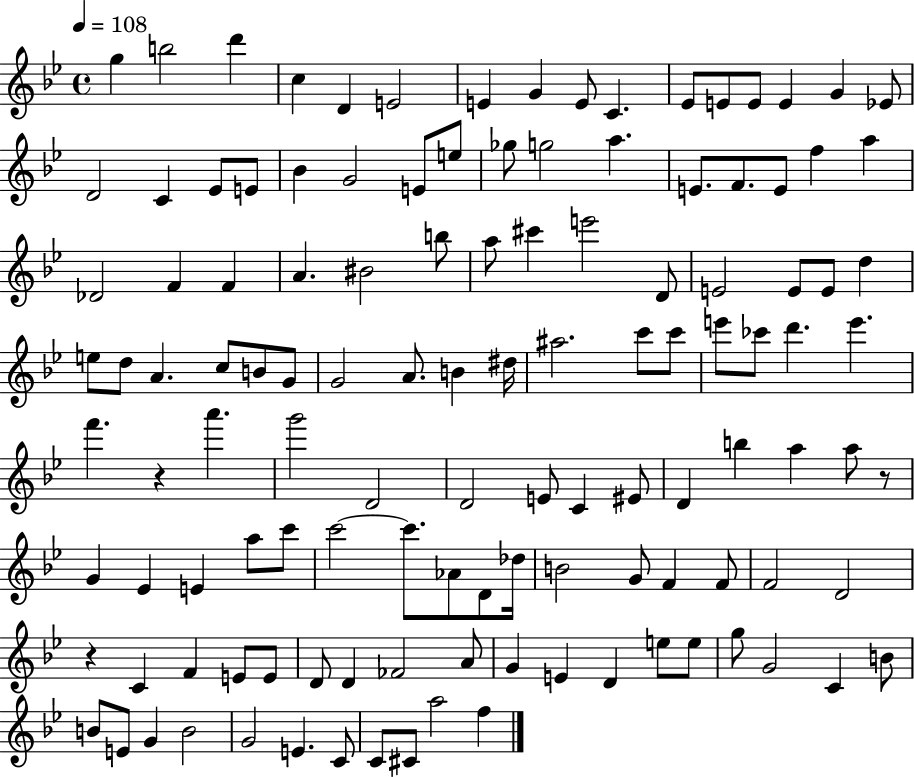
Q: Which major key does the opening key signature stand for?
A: Bb major